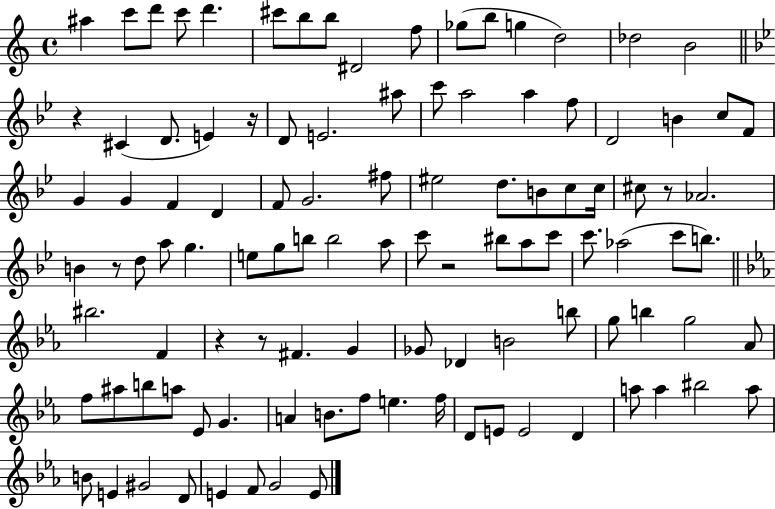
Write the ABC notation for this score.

X:1
T:
M:C
L:1/8
K:C
^a2 c' d' c' d'3 | ^c' b b ^D4 f | (_g b =g2 d4) | _d4 B4 ||
K:Gm
z2 (^C2 D3/2 =E2) z/2 | D =E6 ^a | c' a4 a2 f | D4 =B2 c F |
G2 G2 F2 D2 | F G6 ^f | ^e4 d3/2 =B c c/2 | ^c z _A6 |
=B2 z d a g3 | =e g =b =b4 a | c' z4 ^b a c' | c'3/2 (_a4 c' =b3/2) ||
K:Eb
^b6 F2 | z2 z ^F3 G2 | _G _D2 =B4 =b | g =b2 g4 A |
f ^a =b =a E G3 | =A2 =B3/2 f =e3 f/2 | D =E =E4 D2 | =a =a2 ^b4 =a |
=B =E2 ^G4 D | =E2 F G4 =E |]